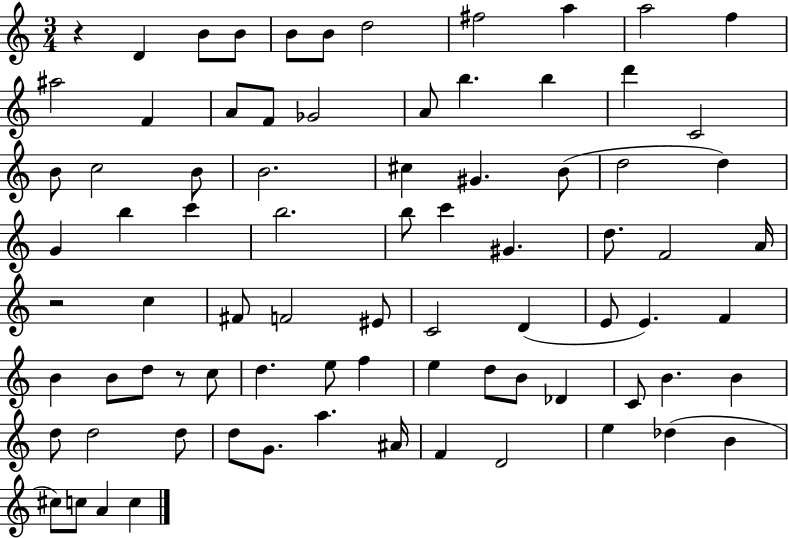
X:1
T:
M:3/4
L:1/8
K:C
z2 D2 B B | B B d4 | ^f4 a2 | a4 f2 |
^a4 F2 | A F _G4 | A b3 b2 | d'2 C4 |
B c4 B | B6 | ^c2 ^G3 (B | d4 d2) |
G2 b2 c'2 | b6 | b c'2 ^G3 | d3/2 F4 A/2 |
z4 c2 | ^F =F4 ^E | C4 (D2 | E E3) F2 |
B2 B d z c | d3 e f2 | e2 d B _D2 | C B3 B2 |
d d4 d | d G3/2 a3 ^A/2 | F2 D4 | e2 (_d2 B2 |
^c) =c A2 =c2 |]